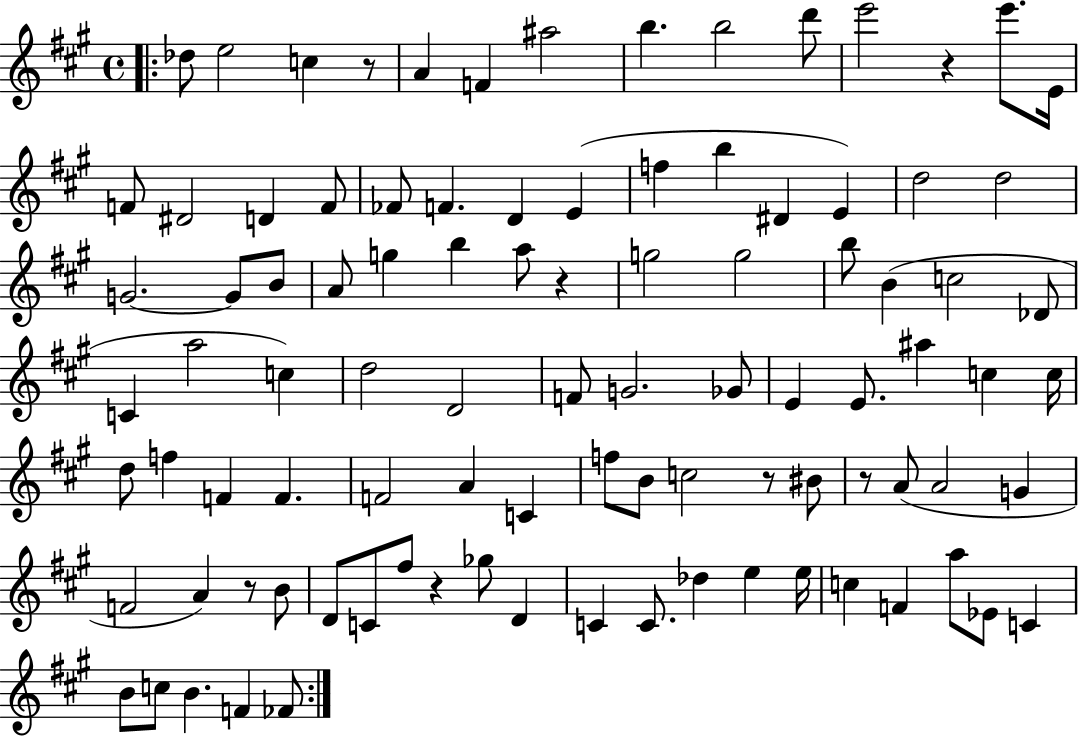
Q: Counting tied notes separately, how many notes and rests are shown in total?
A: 96